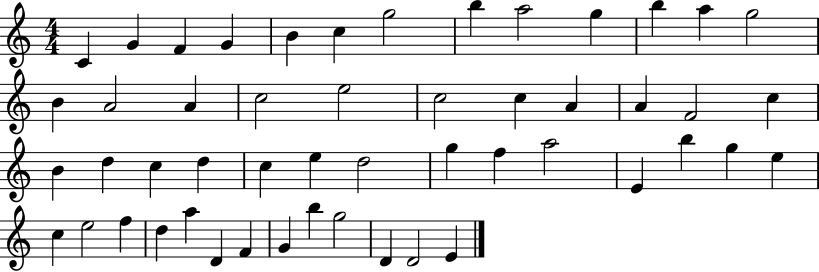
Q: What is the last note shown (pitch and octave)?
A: E4